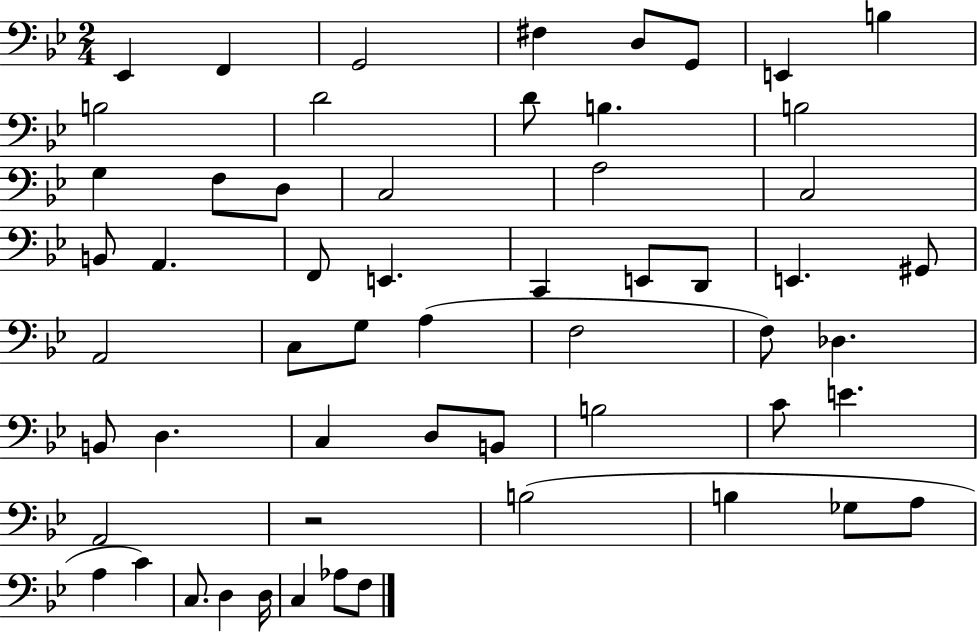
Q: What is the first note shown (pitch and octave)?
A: Eb2